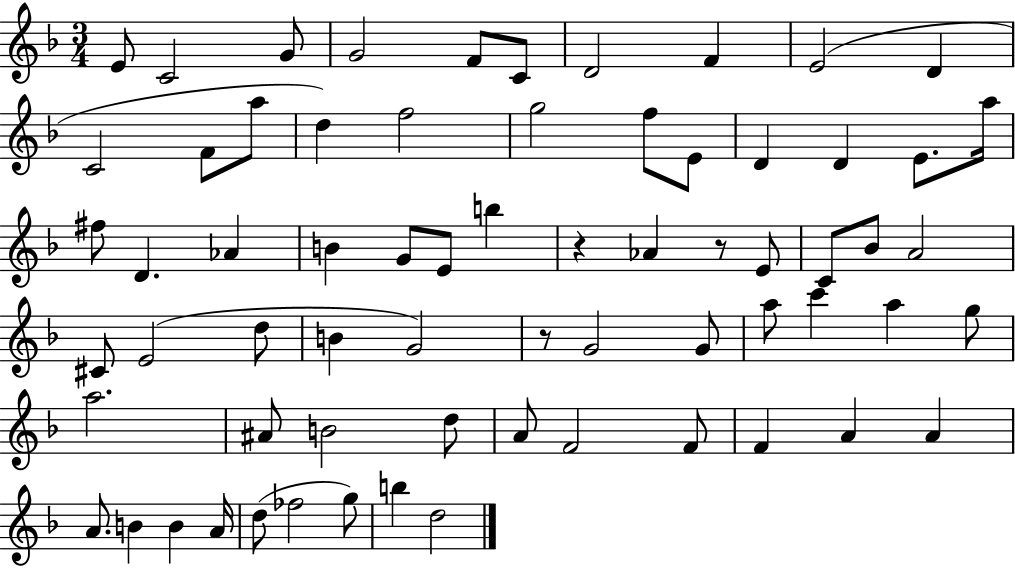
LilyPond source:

{
  \clef treble
  \numericTimeSignature
  \time 3/4
  \key f \major
  e'8 c'2 g'8 | g'2 f'8 c'8 | d'2 f'4 | e'2( d'4 | \break c'2 f'8 a''8 | d''4) f''2 | g''2 f''8 e'8 | d'4 d'4 e'8. a''16 | \break fis''8 d'4. aes'4 | b'4 g'8 e'8 b''4 | r4 aes'4 r8 e'8 | c'8 bes'8 a'2 | \break cis'8 e'2( d''8 | b'4 g'2) | r8 g'2 g'8 | a''8 c'''4 a''4 g''8 | \break a''2. | ais'8 b'2 d''8 | a'8 f'2 f'8 | f'4 a'4 a'4 | \break a'8. b'4 b'4 a'16 | d''8( fes''2 g''8) | b''4 d''2 | \bar "|."
}